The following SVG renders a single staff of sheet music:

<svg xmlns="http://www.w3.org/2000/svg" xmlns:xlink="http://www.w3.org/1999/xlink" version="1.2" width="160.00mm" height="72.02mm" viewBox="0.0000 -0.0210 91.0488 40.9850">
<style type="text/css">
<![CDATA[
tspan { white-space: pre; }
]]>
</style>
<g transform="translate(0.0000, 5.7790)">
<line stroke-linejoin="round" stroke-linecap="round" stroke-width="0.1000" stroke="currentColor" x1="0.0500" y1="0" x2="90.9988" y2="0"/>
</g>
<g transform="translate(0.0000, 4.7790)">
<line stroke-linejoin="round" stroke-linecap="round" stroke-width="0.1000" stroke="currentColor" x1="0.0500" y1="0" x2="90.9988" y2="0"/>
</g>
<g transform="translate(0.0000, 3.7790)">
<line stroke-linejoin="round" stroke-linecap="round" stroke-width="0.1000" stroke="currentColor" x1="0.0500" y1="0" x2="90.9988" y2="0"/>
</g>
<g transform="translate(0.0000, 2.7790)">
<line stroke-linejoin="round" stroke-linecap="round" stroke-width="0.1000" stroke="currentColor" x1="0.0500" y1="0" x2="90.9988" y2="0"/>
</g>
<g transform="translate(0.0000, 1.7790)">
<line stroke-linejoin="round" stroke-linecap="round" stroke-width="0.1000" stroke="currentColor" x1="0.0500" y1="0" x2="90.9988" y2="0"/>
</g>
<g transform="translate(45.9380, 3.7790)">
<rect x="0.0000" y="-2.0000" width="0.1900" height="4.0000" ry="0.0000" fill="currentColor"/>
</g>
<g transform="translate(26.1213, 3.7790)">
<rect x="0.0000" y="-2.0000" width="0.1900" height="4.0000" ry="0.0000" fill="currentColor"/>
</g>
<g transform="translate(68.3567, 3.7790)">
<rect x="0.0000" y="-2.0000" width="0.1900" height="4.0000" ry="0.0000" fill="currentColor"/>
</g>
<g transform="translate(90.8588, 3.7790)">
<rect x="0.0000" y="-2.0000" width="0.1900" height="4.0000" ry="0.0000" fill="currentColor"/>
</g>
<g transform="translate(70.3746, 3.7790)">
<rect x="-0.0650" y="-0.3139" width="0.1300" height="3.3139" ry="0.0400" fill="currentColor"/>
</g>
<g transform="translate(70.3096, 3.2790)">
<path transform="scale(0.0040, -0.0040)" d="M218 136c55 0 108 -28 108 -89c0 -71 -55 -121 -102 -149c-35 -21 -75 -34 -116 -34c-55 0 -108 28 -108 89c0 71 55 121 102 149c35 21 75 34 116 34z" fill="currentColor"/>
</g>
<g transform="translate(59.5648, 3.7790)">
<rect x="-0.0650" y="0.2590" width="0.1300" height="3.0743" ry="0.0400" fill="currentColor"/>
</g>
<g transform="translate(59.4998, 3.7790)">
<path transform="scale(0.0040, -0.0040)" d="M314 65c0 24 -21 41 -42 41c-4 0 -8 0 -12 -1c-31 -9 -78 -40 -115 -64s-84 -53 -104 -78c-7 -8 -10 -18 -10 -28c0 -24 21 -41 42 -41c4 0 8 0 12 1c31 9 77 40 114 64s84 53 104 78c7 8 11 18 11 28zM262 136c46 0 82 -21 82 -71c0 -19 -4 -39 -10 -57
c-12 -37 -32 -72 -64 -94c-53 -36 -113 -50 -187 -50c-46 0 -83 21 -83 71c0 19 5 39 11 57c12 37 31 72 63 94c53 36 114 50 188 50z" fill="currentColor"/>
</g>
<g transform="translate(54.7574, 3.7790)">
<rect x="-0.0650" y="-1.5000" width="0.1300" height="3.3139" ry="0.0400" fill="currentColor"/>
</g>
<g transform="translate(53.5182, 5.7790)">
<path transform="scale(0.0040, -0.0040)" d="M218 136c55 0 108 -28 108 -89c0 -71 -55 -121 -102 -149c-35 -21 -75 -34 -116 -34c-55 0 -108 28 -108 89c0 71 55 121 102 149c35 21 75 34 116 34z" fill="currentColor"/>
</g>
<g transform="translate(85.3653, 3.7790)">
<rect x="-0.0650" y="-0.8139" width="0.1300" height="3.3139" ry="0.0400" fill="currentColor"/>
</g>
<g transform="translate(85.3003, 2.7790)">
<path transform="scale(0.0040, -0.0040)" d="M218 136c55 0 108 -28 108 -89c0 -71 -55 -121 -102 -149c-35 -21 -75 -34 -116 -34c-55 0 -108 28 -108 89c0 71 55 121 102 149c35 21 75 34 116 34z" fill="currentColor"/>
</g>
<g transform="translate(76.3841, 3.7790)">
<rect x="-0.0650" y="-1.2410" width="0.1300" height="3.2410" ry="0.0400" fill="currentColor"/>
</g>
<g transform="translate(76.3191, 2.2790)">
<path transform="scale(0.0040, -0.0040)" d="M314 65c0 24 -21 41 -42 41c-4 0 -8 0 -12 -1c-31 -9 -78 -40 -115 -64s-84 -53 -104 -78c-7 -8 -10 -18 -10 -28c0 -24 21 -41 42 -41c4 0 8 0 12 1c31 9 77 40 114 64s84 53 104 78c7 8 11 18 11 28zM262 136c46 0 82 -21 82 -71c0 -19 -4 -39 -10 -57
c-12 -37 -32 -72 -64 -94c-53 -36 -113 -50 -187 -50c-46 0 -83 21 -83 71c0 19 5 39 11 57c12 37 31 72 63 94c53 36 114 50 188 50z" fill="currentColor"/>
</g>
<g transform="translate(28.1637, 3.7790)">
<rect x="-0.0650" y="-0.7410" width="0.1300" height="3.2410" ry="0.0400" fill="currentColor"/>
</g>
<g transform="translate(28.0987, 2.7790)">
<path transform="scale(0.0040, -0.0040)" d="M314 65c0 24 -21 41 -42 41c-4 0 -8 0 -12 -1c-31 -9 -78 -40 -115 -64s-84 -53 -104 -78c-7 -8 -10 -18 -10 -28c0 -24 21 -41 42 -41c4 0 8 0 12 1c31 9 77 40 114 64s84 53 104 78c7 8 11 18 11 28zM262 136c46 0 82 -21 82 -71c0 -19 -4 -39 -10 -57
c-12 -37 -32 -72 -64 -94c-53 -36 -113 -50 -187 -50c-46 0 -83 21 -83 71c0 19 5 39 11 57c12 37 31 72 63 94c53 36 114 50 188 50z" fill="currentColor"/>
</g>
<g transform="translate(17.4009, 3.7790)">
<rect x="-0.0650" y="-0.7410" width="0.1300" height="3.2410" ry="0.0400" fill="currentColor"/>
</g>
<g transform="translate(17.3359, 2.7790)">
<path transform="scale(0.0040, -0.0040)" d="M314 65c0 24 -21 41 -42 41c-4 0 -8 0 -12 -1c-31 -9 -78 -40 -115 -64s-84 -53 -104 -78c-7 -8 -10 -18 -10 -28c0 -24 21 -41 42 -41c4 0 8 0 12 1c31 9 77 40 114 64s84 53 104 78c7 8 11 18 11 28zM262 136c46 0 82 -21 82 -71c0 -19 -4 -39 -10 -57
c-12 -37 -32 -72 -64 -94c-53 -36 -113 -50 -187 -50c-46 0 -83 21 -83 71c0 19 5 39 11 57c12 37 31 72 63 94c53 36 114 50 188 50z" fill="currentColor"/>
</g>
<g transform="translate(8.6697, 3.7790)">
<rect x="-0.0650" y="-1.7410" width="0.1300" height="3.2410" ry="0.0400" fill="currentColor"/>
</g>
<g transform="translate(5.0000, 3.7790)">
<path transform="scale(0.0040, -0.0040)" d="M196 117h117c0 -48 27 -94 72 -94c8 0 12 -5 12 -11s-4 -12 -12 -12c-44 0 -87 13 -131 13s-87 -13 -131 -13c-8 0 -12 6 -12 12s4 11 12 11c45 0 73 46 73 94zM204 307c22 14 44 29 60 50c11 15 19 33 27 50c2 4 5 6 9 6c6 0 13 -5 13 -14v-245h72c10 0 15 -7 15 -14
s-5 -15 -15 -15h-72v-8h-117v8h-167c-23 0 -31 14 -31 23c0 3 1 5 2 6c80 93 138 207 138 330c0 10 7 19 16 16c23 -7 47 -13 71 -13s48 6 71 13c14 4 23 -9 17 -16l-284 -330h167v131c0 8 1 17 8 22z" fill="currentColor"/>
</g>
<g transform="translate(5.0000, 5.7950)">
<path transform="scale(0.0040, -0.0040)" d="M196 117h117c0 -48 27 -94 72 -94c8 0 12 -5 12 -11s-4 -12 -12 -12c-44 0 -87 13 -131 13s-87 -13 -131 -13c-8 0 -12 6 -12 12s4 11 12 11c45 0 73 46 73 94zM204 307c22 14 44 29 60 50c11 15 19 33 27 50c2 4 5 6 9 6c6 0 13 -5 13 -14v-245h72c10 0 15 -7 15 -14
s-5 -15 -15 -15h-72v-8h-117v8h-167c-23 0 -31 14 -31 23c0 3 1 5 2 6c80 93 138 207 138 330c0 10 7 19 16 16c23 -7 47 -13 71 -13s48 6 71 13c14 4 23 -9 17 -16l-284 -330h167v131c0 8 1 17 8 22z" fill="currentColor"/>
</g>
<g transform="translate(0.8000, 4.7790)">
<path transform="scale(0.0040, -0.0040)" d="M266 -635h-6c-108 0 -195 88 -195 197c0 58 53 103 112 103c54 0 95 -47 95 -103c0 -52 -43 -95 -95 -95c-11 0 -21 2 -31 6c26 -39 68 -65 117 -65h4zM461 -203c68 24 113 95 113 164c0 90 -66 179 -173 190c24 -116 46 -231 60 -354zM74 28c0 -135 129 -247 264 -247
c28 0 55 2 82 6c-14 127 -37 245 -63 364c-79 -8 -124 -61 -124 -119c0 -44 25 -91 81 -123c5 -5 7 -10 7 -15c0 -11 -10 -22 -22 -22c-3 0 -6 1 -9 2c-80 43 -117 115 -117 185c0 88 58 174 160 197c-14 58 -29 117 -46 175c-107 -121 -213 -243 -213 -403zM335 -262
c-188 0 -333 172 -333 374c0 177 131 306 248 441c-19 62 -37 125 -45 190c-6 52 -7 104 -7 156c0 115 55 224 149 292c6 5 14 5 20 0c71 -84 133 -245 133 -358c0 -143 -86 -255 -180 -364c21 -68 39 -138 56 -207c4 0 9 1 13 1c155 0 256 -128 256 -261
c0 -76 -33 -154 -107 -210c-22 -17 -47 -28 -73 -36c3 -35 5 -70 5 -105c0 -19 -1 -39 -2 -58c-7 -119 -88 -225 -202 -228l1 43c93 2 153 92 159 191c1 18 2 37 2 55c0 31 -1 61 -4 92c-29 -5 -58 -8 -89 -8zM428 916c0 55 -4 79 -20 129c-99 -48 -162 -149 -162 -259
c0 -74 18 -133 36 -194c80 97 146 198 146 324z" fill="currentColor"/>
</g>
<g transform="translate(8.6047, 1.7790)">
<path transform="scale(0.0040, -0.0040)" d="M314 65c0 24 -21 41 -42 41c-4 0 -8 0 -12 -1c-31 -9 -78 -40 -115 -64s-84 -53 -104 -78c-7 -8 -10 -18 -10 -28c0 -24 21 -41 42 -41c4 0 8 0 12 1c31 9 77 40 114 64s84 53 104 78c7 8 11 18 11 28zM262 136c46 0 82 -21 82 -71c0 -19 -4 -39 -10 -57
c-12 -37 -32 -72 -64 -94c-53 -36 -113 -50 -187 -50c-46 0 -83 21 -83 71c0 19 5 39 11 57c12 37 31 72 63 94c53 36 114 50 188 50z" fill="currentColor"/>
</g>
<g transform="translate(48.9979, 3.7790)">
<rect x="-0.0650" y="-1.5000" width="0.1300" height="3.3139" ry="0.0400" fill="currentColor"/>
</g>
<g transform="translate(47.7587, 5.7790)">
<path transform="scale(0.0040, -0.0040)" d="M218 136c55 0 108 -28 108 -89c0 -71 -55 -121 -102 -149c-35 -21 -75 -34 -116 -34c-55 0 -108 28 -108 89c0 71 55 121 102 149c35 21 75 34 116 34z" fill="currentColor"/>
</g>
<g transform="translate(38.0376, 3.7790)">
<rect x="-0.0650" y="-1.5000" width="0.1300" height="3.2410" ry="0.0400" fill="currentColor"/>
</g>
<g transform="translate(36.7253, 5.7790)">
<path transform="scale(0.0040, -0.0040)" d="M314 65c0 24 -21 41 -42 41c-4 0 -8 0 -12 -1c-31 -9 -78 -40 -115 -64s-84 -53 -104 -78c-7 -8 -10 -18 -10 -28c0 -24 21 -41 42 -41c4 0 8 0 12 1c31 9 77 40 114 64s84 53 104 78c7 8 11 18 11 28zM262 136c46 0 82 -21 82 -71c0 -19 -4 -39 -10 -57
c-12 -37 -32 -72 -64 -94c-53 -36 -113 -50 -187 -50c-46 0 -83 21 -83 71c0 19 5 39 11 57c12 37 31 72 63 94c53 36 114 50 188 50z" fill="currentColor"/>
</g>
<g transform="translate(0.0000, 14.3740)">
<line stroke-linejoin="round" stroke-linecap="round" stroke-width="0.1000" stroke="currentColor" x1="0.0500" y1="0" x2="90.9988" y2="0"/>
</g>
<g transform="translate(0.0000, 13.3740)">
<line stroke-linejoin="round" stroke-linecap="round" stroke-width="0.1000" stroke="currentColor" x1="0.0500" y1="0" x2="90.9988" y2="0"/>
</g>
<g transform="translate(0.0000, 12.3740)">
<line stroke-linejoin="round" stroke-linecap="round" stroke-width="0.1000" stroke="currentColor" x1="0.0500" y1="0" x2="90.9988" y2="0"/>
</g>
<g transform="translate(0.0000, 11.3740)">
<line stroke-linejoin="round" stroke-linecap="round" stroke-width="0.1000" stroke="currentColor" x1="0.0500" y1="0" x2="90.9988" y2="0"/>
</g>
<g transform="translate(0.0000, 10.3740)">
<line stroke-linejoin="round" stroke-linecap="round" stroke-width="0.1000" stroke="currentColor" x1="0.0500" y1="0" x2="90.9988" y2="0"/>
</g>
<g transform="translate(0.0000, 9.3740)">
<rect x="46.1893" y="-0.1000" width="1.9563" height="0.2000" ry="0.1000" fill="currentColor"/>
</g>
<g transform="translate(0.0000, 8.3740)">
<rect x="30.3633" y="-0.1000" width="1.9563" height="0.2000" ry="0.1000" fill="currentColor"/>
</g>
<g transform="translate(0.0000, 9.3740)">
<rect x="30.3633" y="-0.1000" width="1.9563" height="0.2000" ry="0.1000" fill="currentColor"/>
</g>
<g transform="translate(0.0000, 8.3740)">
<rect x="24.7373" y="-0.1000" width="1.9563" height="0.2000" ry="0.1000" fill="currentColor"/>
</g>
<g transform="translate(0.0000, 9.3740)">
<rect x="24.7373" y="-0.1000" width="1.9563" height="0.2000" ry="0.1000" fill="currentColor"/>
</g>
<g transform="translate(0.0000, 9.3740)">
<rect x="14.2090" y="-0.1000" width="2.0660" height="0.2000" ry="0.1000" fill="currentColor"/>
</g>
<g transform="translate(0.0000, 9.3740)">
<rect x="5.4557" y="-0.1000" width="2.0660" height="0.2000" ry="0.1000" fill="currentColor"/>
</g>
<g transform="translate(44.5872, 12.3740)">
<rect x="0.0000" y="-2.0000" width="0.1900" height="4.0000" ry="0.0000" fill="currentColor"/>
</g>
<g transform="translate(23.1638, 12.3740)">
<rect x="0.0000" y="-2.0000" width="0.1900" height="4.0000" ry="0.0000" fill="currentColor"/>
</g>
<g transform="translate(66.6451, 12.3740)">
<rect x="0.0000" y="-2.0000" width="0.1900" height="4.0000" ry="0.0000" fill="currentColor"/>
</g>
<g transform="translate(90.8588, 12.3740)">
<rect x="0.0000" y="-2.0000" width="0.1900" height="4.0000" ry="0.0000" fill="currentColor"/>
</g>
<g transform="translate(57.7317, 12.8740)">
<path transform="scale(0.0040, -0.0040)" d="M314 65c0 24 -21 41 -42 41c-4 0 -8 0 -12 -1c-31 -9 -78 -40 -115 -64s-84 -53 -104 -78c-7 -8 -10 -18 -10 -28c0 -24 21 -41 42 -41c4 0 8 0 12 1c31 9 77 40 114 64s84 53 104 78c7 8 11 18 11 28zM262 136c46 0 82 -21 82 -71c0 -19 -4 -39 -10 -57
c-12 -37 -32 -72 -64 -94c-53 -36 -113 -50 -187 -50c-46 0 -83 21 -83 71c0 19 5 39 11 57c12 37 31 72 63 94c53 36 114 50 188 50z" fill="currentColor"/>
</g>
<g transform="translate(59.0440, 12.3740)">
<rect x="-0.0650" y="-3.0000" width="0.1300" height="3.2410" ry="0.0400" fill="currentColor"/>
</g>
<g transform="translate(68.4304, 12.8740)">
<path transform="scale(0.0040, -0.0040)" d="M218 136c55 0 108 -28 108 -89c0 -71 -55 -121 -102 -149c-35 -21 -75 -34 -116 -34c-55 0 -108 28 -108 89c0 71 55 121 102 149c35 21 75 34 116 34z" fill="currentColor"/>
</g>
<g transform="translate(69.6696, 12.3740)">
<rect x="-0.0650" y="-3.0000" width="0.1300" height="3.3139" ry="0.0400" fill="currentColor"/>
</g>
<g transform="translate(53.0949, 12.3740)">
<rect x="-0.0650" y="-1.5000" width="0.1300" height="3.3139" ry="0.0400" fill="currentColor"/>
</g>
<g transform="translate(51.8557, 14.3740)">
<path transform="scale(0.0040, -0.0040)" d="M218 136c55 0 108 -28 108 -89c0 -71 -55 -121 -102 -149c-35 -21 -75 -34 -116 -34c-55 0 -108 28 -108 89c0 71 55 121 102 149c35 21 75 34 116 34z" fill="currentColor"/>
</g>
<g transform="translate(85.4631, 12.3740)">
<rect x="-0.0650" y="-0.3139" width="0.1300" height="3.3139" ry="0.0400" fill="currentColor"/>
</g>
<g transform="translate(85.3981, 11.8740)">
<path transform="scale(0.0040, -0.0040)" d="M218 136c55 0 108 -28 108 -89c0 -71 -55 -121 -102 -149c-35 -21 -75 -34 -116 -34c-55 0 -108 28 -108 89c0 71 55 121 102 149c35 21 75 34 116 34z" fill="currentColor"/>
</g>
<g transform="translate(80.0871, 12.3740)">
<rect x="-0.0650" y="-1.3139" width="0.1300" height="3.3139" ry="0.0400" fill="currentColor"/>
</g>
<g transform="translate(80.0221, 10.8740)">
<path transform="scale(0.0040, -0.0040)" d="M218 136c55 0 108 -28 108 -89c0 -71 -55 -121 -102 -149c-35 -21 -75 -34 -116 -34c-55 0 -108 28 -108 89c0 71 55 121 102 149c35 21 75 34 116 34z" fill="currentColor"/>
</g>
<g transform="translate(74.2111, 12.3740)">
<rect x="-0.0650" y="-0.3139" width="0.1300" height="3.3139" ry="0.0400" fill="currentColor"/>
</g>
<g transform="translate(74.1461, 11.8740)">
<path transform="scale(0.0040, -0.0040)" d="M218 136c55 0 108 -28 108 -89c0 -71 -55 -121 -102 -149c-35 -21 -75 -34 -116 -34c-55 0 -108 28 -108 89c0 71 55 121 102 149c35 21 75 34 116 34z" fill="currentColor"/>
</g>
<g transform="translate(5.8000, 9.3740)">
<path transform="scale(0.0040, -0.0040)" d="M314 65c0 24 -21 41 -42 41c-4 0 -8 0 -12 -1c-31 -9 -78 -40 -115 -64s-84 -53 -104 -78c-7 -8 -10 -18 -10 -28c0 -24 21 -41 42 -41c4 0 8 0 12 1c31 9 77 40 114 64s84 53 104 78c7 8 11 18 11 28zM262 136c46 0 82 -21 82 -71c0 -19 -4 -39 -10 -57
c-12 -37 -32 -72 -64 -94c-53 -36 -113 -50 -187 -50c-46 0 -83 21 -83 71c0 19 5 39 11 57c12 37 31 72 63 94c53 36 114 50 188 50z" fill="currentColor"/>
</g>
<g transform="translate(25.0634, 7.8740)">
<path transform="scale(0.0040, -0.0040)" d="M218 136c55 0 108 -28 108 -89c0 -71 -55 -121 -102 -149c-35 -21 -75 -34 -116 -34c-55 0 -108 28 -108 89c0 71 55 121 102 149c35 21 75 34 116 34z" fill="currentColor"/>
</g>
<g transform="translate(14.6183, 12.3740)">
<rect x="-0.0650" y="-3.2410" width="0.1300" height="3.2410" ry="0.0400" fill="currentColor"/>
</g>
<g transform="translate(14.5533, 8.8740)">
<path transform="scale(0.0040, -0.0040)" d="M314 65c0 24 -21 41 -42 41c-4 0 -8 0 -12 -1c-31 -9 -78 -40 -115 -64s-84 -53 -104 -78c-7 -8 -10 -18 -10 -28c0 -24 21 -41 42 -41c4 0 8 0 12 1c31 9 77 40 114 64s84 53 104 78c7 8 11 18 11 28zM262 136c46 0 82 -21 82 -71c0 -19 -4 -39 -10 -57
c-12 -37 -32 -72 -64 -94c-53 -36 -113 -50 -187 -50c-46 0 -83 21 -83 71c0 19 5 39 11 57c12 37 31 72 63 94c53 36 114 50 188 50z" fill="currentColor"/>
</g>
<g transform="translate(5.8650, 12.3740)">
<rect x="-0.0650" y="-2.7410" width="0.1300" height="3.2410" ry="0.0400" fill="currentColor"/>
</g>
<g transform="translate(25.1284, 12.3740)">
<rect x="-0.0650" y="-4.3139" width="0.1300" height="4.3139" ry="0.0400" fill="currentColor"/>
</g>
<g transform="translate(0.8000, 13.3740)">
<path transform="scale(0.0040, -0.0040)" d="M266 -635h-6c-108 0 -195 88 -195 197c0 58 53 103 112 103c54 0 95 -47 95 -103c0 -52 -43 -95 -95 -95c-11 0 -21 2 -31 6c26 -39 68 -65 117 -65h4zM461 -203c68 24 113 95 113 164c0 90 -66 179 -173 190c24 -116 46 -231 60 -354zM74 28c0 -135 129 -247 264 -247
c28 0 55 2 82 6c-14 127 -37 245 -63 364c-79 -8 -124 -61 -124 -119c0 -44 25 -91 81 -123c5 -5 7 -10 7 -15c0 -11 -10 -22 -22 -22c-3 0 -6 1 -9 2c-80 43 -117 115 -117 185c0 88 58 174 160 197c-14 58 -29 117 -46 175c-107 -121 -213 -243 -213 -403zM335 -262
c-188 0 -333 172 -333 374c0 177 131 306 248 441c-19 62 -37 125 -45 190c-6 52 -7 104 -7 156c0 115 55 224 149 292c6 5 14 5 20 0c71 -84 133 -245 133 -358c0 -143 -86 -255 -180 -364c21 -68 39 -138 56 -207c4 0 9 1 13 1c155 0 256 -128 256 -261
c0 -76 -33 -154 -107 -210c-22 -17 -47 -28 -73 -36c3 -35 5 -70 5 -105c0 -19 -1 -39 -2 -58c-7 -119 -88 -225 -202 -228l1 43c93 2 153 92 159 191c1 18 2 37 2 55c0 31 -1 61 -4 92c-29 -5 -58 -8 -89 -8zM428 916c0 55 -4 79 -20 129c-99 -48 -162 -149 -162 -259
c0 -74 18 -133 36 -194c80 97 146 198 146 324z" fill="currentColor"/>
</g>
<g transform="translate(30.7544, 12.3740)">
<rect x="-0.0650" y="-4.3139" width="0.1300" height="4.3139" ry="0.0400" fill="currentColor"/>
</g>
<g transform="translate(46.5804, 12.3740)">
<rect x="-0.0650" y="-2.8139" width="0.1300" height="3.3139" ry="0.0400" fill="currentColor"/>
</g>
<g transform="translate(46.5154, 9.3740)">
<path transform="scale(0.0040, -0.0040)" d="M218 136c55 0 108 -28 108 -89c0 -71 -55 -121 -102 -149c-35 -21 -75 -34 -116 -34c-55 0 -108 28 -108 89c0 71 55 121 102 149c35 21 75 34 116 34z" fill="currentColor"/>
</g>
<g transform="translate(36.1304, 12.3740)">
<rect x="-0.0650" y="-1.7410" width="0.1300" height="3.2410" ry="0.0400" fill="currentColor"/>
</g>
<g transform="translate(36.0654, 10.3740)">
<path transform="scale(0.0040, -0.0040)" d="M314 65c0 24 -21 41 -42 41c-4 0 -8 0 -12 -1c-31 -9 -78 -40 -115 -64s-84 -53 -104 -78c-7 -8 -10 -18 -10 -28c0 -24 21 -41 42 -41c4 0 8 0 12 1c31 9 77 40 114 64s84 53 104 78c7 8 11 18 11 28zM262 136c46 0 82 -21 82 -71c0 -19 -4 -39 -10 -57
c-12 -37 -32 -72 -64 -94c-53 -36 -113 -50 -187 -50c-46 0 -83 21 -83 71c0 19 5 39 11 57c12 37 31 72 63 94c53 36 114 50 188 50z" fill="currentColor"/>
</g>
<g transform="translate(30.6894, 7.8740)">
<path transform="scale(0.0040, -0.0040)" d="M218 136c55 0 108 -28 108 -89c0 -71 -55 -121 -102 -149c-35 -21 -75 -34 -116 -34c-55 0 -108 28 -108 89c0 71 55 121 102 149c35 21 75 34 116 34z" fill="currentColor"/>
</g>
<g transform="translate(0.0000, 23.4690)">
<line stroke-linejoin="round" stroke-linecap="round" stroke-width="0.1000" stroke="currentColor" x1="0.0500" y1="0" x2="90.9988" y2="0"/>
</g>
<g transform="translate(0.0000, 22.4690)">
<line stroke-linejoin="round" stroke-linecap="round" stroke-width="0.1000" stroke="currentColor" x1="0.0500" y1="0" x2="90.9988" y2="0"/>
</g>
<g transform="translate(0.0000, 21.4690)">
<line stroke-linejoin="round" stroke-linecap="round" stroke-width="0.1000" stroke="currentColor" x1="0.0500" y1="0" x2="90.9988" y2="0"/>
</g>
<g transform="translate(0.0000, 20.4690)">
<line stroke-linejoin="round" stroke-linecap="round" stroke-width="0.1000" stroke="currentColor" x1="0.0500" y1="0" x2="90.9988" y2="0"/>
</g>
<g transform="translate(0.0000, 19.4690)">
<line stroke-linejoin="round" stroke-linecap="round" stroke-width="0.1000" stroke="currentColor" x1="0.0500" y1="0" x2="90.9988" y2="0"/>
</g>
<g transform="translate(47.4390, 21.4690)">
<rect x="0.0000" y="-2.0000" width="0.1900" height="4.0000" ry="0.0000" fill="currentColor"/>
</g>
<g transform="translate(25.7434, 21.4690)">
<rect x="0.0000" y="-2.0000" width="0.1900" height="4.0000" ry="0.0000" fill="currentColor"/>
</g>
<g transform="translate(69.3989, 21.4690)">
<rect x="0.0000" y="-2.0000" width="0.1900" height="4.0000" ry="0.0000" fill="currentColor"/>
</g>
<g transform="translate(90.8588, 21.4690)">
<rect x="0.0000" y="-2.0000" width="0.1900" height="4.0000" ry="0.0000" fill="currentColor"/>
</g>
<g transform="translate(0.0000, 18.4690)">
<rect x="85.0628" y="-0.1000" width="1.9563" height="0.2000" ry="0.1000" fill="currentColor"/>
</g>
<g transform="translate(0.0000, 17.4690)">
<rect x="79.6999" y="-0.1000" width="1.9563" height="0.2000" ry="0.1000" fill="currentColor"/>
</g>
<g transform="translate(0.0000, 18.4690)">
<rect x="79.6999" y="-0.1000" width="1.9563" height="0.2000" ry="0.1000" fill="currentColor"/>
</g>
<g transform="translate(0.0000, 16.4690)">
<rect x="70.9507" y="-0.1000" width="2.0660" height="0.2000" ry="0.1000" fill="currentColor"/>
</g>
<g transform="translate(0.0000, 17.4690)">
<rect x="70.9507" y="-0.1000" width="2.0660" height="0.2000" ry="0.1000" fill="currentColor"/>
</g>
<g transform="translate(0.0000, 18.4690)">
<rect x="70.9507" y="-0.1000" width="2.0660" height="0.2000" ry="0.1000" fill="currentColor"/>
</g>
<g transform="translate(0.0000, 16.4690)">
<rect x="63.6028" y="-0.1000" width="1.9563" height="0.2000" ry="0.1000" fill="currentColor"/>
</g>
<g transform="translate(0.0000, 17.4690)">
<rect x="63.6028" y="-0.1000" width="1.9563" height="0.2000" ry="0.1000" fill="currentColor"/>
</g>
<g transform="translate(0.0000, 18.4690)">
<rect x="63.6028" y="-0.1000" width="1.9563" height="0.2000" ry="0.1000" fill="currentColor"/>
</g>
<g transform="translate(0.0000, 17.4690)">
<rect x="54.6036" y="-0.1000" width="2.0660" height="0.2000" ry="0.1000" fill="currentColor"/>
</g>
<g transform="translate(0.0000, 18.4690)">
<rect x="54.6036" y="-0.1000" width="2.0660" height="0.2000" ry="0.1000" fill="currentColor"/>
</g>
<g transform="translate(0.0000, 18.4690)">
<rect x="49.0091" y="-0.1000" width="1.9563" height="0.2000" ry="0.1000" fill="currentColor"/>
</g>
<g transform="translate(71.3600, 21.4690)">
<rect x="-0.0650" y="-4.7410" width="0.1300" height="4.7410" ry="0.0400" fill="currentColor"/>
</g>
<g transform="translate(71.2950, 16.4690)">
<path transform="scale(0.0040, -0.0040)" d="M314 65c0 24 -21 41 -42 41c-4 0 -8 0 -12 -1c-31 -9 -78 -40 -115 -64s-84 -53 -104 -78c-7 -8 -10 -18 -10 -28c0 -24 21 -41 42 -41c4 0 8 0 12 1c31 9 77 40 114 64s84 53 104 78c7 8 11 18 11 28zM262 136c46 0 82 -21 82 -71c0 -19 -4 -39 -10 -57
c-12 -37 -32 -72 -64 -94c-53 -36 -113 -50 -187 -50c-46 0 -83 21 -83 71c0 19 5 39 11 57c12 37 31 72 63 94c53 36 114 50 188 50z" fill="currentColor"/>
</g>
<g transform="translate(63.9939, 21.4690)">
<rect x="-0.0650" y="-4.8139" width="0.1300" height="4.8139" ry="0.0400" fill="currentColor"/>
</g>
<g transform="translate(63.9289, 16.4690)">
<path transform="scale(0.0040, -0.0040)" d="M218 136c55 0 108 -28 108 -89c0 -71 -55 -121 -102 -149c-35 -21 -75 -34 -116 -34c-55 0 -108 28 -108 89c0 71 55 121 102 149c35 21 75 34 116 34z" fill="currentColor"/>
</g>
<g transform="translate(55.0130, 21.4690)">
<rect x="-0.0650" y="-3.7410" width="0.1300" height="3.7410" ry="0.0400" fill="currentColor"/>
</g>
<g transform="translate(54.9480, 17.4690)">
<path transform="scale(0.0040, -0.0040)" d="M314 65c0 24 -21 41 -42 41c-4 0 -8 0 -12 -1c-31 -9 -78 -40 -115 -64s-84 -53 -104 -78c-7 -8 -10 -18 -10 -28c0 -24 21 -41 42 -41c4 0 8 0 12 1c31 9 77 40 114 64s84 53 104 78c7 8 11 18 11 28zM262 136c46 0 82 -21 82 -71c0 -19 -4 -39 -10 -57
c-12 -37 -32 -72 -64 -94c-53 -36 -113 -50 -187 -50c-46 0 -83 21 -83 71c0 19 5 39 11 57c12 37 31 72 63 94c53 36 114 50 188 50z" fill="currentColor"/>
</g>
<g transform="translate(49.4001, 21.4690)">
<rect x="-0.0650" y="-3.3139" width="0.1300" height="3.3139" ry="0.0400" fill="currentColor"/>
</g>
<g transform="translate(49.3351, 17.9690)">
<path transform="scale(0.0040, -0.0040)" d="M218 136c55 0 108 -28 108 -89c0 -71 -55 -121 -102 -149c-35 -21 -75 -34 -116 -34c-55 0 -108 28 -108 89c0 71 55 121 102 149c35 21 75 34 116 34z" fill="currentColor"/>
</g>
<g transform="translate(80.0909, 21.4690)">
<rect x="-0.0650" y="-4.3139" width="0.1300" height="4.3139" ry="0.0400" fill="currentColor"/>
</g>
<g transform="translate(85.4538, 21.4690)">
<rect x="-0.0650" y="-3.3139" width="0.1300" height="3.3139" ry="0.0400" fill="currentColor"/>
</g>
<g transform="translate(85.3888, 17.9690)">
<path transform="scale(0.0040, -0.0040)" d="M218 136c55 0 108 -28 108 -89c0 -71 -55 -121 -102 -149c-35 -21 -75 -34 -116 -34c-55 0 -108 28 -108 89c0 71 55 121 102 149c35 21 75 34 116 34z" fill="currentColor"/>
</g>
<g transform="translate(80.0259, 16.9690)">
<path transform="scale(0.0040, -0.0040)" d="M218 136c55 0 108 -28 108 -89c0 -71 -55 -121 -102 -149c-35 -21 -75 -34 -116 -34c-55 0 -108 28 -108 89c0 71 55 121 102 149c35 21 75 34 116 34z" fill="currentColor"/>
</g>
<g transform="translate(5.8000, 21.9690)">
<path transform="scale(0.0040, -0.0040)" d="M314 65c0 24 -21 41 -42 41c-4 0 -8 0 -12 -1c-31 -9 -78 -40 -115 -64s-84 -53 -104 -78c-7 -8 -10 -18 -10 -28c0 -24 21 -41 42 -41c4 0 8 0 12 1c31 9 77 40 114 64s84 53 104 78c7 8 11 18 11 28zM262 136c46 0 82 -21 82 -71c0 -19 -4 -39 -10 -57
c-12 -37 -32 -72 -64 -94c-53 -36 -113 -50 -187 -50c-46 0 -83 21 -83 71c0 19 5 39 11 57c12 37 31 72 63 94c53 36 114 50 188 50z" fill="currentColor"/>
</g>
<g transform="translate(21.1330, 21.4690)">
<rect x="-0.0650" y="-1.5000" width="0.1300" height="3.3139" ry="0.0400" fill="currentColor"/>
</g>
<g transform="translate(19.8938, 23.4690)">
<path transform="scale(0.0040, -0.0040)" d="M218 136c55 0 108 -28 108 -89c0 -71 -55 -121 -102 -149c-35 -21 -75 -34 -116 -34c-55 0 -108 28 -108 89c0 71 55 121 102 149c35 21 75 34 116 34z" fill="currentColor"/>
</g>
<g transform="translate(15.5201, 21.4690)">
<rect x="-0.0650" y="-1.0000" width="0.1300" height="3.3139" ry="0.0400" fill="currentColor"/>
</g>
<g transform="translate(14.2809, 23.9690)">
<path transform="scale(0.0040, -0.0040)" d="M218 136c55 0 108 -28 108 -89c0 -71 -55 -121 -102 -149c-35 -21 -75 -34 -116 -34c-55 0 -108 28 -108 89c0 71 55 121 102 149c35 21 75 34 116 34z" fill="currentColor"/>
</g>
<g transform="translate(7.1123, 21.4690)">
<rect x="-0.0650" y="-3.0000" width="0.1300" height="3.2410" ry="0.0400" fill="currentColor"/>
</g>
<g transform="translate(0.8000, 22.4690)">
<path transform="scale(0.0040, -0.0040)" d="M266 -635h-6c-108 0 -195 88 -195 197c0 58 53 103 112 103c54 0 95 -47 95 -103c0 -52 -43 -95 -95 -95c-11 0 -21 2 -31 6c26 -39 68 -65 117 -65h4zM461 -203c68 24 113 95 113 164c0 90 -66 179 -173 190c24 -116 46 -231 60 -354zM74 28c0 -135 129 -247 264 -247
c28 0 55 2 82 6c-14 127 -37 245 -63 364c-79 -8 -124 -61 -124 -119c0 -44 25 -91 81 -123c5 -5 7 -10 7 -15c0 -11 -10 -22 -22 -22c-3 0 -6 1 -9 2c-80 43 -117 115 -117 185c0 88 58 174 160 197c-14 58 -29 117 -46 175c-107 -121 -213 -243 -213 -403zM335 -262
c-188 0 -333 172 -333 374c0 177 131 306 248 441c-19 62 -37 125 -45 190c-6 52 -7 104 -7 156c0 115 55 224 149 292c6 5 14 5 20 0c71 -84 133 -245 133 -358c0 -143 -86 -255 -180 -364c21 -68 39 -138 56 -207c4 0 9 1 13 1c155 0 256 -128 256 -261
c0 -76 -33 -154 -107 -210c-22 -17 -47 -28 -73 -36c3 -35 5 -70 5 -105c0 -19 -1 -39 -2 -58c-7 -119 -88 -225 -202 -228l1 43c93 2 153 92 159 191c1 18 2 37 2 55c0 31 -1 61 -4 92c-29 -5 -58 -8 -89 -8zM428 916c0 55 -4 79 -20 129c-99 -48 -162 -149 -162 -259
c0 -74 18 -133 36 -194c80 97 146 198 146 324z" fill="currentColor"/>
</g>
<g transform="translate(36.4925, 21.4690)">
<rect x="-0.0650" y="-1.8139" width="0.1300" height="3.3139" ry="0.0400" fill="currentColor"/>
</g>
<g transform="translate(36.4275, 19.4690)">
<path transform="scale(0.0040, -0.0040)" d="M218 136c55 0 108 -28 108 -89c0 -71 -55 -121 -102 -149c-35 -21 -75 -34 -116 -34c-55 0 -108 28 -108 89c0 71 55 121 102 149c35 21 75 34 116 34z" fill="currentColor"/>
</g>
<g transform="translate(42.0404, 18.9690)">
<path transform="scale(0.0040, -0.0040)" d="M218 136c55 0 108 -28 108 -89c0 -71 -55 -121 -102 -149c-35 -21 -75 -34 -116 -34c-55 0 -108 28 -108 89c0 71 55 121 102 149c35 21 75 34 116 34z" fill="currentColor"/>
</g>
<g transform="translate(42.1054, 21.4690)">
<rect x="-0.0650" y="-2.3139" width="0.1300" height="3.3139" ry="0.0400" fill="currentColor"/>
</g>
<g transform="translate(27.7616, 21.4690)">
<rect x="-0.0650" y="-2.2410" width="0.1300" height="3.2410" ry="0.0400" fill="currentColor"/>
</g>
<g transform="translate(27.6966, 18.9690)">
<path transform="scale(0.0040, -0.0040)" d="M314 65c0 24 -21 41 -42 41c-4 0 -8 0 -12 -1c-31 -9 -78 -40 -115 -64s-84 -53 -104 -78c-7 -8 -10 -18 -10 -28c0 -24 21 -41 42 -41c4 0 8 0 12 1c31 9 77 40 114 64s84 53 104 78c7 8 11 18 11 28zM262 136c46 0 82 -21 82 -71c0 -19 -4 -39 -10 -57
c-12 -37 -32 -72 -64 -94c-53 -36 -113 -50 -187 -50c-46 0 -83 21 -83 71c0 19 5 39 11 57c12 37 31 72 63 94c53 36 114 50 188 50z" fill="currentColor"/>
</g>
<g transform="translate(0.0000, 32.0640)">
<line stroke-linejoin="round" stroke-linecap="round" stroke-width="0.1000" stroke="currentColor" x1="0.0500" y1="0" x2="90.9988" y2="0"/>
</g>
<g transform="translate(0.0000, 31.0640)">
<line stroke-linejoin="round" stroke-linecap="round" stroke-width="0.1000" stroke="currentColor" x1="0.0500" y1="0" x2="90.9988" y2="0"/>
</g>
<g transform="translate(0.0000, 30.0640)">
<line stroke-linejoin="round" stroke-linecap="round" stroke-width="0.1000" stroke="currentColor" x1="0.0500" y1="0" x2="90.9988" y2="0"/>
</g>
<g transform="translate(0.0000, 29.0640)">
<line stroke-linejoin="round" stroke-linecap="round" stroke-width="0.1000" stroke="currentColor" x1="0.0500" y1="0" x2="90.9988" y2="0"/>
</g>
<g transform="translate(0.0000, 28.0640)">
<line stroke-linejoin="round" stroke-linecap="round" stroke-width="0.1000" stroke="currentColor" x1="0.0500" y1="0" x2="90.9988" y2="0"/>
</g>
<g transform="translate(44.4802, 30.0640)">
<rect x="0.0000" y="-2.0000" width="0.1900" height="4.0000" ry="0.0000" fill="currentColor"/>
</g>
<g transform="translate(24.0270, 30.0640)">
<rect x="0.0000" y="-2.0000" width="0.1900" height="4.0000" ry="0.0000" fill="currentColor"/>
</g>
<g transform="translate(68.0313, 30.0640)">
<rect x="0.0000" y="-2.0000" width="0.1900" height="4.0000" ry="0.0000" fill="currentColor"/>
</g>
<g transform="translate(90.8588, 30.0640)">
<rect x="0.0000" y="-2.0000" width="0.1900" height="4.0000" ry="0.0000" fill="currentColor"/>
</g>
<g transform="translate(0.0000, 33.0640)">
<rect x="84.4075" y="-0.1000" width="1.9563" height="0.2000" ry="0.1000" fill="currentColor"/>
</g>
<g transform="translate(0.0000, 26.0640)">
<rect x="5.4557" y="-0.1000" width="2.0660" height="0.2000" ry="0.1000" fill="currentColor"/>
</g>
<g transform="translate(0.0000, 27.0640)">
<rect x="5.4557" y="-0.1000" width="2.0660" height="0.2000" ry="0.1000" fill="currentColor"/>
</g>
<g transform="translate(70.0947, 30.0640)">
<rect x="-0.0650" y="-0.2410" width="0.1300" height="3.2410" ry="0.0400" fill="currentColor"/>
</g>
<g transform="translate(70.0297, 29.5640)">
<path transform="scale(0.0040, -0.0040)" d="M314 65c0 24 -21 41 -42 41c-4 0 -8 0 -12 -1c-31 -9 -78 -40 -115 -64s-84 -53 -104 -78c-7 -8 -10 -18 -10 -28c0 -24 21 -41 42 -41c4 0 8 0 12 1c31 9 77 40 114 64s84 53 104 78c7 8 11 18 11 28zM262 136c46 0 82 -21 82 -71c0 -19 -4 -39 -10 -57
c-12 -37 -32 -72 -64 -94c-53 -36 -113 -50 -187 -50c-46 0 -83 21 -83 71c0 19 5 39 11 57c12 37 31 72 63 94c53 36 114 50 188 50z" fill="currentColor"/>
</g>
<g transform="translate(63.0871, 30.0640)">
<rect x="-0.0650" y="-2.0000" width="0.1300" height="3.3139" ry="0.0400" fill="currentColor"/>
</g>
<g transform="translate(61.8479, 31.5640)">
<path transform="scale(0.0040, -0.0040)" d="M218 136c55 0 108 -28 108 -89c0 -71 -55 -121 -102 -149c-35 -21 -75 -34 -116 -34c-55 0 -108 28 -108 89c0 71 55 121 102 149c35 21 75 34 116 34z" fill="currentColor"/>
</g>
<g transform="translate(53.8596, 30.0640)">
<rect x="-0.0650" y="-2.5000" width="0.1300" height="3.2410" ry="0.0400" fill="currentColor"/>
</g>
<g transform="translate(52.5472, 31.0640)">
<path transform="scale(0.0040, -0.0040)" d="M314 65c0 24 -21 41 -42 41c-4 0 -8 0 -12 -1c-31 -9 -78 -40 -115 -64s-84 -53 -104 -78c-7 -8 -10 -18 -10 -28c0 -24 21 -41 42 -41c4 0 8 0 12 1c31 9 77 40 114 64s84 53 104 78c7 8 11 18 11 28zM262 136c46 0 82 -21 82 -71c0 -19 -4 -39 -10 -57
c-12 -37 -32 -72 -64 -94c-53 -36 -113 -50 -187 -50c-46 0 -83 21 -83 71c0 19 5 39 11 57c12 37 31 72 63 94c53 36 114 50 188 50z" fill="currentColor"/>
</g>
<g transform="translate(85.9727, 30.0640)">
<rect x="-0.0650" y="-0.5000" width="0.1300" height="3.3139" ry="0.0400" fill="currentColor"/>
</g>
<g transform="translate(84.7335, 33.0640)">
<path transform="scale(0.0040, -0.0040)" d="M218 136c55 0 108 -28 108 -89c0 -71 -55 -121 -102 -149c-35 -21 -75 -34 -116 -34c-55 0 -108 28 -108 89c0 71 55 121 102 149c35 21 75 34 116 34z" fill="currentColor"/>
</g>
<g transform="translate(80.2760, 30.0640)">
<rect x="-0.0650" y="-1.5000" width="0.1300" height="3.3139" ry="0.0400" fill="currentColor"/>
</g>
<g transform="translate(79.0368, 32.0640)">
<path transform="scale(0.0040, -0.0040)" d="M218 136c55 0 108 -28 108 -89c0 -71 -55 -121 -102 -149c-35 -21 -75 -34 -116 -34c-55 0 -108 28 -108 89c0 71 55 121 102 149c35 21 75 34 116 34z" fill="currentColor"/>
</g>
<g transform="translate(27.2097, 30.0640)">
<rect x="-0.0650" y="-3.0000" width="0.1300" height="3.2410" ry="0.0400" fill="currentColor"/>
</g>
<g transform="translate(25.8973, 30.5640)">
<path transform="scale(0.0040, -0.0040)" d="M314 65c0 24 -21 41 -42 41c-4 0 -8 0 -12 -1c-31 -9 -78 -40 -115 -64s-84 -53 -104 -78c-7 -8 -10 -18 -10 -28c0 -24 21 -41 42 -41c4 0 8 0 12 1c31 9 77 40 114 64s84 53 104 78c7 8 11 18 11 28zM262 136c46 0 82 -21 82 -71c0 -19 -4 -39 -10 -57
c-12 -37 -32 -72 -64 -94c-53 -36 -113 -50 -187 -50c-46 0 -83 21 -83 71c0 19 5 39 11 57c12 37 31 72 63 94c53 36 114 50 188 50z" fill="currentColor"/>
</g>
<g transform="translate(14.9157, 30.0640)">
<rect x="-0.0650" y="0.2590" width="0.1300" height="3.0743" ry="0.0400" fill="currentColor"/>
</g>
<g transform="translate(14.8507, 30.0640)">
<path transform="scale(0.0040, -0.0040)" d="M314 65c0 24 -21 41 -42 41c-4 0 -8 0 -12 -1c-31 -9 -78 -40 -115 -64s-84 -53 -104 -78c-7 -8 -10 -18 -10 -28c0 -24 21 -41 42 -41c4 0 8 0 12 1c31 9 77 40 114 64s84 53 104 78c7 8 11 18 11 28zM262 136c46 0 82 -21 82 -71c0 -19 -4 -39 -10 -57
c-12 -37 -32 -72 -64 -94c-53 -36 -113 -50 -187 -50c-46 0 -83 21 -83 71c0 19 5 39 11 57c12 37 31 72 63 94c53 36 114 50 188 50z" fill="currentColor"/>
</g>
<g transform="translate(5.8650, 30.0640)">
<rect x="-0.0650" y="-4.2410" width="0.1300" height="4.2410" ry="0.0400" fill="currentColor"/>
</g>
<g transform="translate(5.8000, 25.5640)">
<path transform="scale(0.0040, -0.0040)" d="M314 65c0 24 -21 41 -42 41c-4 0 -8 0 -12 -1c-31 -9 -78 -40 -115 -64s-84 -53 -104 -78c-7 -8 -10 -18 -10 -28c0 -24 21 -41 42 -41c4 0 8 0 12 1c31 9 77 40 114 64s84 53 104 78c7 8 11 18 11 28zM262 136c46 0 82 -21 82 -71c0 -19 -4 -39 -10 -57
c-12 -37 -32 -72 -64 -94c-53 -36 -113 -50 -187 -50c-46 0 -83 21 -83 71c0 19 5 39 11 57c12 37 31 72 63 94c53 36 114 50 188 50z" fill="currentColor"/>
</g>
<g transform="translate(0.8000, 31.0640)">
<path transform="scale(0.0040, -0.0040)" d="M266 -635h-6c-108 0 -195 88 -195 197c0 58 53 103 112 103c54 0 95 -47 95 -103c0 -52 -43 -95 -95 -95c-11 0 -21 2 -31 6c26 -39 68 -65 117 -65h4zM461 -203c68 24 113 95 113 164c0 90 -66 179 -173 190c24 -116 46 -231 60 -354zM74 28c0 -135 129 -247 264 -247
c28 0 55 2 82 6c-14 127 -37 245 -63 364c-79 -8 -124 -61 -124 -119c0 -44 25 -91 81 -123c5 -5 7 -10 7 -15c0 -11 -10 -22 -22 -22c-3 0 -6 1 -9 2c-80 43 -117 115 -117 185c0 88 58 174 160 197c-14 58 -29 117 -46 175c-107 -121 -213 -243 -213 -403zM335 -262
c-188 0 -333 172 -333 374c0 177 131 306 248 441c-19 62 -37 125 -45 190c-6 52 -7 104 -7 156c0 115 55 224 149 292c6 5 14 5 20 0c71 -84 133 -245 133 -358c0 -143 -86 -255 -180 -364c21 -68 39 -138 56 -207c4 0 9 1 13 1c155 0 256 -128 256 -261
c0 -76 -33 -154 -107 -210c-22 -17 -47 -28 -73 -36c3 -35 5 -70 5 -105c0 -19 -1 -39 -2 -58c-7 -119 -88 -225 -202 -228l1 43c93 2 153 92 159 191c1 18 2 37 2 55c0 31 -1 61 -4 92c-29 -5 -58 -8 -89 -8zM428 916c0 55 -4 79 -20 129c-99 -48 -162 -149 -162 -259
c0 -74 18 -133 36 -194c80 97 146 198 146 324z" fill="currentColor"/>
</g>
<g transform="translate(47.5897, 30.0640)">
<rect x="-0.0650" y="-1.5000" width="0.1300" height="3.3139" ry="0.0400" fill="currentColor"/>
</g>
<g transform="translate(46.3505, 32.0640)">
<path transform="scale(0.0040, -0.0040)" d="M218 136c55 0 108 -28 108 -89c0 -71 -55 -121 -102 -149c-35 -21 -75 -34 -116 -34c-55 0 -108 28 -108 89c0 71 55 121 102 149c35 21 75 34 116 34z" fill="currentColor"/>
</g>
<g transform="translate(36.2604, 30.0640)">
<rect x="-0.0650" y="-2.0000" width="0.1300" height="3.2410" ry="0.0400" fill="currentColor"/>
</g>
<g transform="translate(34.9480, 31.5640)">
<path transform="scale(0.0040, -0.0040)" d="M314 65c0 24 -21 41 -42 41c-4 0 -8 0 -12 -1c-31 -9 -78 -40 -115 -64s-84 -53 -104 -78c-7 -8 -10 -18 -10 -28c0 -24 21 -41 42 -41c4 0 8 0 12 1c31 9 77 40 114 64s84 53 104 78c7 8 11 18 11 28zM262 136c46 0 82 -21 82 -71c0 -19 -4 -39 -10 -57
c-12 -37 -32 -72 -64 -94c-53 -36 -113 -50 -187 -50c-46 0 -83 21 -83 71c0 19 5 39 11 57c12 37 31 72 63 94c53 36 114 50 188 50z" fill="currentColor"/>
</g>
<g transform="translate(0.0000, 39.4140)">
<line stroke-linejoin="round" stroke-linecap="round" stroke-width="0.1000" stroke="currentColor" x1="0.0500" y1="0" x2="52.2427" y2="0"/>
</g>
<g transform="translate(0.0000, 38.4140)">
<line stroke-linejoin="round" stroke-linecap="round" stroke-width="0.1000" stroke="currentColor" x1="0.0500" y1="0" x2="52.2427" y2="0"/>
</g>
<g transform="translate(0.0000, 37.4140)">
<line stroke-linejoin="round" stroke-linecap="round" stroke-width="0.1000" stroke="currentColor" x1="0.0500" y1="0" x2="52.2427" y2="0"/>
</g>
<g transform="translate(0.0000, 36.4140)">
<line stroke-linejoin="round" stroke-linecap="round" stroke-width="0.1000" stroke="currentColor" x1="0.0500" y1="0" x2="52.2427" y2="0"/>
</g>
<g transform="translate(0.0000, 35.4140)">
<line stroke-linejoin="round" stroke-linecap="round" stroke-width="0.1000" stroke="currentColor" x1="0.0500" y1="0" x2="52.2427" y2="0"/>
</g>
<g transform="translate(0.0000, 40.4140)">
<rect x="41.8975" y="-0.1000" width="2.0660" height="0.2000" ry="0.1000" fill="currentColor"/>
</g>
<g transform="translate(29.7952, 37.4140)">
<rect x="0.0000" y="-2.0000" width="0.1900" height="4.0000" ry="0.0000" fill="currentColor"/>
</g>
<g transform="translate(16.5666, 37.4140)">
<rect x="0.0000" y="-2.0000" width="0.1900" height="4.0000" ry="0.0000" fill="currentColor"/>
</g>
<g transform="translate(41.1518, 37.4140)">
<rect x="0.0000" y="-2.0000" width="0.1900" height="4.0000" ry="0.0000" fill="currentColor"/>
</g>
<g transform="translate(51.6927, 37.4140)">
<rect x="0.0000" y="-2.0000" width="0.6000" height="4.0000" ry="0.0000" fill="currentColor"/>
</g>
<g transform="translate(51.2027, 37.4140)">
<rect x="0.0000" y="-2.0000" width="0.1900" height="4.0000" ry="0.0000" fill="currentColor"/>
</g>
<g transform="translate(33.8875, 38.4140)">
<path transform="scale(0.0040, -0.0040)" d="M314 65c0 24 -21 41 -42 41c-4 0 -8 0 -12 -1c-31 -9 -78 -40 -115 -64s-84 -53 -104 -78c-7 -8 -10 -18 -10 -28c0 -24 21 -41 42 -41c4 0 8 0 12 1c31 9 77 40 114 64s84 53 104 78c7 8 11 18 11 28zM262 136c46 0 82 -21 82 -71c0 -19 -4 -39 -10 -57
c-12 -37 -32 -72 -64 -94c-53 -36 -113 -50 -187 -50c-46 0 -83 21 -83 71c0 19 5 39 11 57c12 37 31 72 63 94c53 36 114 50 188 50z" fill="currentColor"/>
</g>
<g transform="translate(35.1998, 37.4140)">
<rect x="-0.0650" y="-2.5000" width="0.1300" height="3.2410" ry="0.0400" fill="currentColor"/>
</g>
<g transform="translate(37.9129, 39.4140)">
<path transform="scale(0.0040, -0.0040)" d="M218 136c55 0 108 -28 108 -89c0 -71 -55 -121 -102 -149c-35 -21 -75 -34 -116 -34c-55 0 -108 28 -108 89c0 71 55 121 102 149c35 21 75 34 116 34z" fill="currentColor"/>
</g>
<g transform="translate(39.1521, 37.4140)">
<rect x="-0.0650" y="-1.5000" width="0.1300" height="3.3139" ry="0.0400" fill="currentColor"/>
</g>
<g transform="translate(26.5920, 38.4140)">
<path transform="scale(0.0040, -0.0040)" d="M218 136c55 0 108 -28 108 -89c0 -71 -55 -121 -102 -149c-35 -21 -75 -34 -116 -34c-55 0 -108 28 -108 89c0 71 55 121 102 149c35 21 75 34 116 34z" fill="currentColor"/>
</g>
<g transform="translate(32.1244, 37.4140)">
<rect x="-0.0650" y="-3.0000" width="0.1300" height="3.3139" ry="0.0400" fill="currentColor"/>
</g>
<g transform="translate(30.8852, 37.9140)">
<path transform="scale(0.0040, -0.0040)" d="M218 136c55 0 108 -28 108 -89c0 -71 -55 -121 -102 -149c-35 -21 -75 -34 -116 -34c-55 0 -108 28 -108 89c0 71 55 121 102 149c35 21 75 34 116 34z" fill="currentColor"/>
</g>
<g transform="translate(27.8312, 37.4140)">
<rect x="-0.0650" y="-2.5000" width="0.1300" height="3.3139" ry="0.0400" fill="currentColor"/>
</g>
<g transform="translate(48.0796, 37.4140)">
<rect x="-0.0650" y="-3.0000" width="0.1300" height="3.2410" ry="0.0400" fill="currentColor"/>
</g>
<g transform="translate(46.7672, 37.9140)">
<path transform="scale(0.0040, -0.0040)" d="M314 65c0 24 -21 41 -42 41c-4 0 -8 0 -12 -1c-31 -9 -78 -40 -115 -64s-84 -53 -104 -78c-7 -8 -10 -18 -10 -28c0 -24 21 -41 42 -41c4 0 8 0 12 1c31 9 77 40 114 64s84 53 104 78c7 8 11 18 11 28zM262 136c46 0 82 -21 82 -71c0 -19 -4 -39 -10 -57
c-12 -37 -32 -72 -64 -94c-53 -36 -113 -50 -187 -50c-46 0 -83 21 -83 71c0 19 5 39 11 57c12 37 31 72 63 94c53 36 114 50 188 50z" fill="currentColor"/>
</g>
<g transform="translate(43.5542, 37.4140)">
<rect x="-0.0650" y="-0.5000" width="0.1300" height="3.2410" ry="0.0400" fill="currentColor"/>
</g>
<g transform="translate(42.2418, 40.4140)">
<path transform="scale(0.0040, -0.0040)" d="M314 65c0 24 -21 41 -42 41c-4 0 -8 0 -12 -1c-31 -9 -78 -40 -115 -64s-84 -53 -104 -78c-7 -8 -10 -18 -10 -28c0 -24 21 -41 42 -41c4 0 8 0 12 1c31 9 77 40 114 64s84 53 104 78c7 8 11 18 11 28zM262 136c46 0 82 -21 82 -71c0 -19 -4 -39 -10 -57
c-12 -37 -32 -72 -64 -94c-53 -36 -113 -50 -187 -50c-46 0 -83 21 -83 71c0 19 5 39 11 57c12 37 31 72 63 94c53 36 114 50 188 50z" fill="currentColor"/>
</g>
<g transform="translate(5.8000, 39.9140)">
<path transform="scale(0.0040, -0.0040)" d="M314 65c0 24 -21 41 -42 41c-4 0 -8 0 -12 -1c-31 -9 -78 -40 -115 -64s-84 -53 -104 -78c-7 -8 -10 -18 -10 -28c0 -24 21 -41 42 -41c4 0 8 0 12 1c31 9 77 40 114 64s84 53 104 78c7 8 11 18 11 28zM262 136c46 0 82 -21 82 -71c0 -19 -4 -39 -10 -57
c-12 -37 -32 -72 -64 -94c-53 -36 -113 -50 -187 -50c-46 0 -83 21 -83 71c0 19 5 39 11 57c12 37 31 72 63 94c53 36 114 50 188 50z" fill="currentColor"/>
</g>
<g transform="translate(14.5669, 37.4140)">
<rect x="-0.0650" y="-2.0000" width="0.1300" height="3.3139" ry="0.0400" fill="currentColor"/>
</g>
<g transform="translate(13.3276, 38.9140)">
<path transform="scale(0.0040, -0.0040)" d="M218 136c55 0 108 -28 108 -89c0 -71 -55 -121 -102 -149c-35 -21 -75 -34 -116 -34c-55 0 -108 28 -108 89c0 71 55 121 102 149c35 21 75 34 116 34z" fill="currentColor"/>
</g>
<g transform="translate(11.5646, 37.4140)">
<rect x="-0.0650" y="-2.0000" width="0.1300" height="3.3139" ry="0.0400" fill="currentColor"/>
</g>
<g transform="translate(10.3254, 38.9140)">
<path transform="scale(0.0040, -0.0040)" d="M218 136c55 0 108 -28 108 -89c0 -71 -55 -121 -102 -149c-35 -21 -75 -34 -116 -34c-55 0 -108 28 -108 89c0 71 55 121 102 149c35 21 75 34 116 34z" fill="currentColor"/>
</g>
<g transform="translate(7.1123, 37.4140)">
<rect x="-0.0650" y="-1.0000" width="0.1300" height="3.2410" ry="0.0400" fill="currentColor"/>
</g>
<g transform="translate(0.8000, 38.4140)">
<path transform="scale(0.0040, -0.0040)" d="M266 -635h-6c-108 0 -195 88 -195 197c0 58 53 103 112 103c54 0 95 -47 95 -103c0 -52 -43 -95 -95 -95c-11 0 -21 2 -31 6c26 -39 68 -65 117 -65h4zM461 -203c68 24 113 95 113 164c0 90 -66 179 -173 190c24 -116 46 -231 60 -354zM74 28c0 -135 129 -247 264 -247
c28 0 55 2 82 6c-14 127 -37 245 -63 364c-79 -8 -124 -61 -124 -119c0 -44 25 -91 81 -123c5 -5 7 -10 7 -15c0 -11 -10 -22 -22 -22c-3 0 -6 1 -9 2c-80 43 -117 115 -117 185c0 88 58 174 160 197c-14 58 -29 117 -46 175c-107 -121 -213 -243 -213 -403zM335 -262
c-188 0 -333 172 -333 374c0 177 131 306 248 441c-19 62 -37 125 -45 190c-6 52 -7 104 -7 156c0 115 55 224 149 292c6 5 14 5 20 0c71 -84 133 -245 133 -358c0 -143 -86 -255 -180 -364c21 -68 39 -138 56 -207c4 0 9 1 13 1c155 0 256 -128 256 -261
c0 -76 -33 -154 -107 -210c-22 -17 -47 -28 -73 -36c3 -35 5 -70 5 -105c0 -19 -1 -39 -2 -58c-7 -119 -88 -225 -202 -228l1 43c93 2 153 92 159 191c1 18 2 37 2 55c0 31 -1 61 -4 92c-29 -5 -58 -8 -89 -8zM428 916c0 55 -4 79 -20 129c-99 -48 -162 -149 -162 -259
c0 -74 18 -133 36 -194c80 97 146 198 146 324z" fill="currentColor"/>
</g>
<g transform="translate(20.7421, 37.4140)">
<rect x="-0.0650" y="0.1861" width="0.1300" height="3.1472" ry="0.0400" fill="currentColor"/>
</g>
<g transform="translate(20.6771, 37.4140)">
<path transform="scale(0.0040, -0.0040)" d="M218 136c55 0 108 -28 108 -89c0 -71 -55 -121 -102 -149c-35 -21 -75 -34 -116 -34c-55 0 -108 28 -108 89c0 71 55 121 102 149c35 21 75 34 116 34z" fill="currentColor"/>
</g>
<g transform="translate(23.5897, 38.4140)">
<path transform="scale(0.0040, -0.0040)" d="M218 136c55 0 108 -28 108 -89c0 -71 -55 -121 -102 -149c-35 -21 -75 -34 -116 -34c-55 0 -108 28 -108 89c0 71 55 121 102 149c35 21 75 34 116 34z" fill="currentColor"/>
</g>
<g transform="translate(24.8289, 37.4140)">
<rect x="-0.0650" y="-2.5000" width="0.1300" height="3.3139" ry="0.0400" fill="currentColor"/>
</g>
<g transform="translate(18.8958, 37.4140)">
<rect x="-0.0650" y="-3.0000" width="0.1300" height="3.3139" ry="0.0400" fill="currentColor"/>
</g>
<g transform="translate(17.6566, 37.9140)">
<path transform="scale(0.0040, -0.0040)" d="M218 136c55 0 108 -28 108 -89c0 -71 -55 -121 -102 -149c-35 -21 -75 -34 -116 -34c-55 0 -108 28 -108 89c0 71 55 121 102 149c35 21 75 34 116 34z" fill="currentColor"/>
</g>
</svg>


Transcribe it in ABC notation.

X:1
T:
M:4/4
L:1/8
K:C
f4 d4 | d4 E4 | E2 E2 B4 | c2 e4 d2 |
a4 b4 | d'2 d'2 f4 | a2 E2 A4 | A2 c2 e2 c2 |
A4 D2 E2 | g4 f2 g2 | b2 c'4 e'2 | e'4 d'2 b2 |
d'4 B4 | A4 F4 | E2 G4 F2 | c4 E2 C2 |
D4 F2 F2 | A2 B2 G2 G2 | A2 G4 E2 | C4 A4 |]